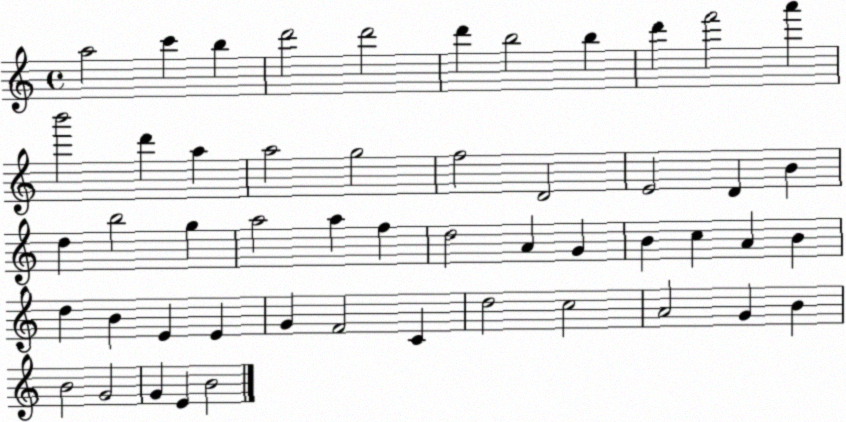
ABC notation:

X:1
T:
M:C
L:1/8
K:C
a4 c'2 b2 | d'4 d'4 | d'2 b4 b2 | d'2 f'4 a'2 |
b'4 d'2 a2 | a4 g4 | f4 D4 | E4 D2 B2 |
d2 b4 g2 | a4 a2 f2 | d4 A2 G2 | B2 c2 A2 B2 |
d2 B2 E2 E2 | G2 F4 C2 | d4 c4 | A4 G2 B2 |
B4 G4 | G2 E2 B4 |]